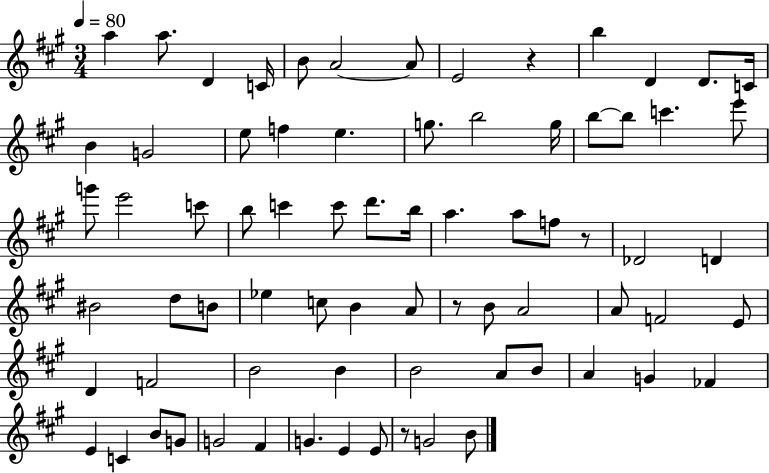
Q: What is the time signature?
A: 3/4